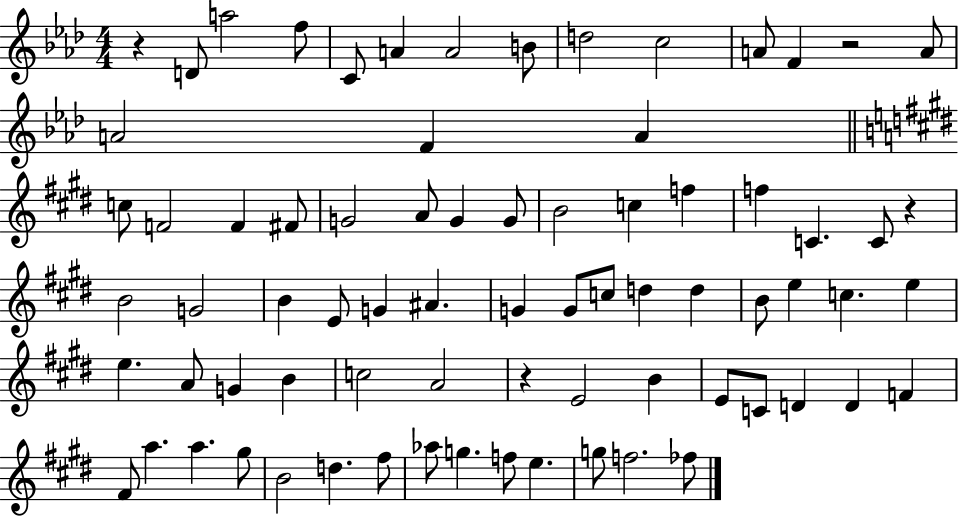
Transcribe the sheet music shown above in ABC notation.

X:1
T:
M:4/4
L:1/8
K:Ab
z2 =D =a4 f | C =A2 =A4 =B | =d4 c4 | =A F2 z4 =A |
=A4 F2 =A2 ||
K:E
=c =F4 =F2 ^F | =G4 A =G2 =G | B4 =c2 =f2 | =f2 =C3 =C z2 |
B4 =G4 | B2 E =G2 ^A3 | =G2 =G =c =d2 =d2 | B e2 =c3 e2 |
e3 A =G2 B2 | =c4 A4 | z2 E4 B2 | E =C =D2 =D2 =F2 |
F a3 a3 g | B4 =d3 f | _a =g3 =f e3 | =g =f6 _f |]